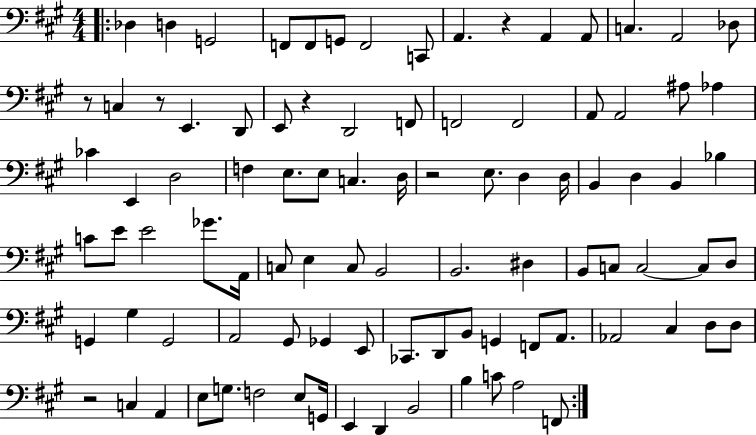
Db3/q D3/q G2/h F2/e F2/e G2/e F2/h C2/e A2/q. R/q A2/q A2/e C3/q. A2/h Db3/e R/e C3/q R/e E2/q. D2/e E2/e R/q D2/h F2/e F2/h F2/h A2/e A2/h A#3/e Ab3/q Cb4/q E2/q D3/h F3/q E3/e. E3/e C3/q. D3/s R/h E3/e. D3/q D3/s B2/q D3/q B2/q Bb3/q C4/e E4/e E4/h Gb4/e. A2/s C3/e E3/q C3/e B2/h B2/h. D#3/q B2/e C3/e C3/h C3/e D3/e G2/q G#3/q G2/h A2/h G#2/e Gb2/q E2/e Cb2/e. D2/e B2/e G2/q F2/e A2/e. Ab2/h C#3/q D3/e D3/e R/h C3/q A2/q E3/e G3/e. F3/h E3/e G2/s E2/q D2/q B2/h B3/q C4/e A3/h F2/e